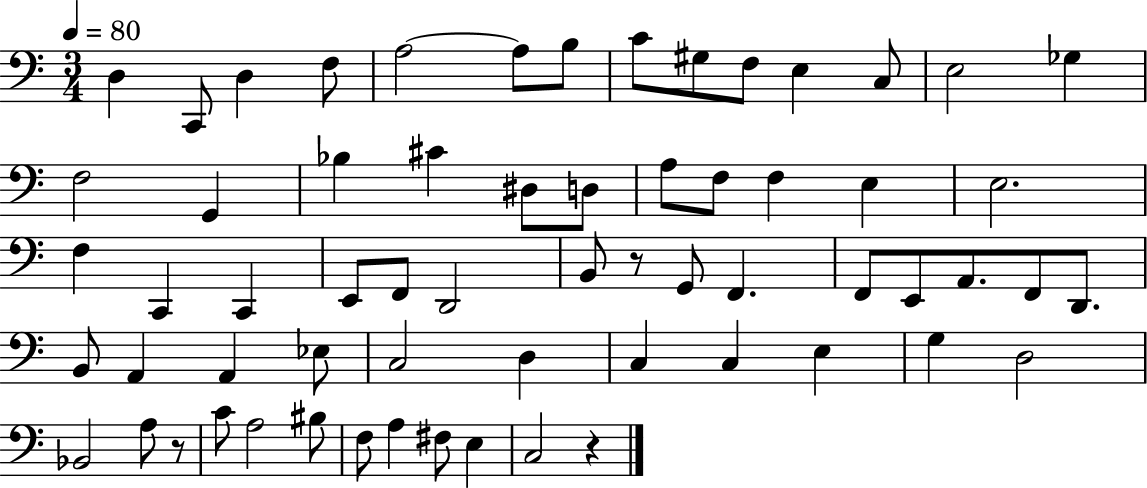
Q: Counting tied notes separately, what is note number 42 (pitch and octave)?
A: A2